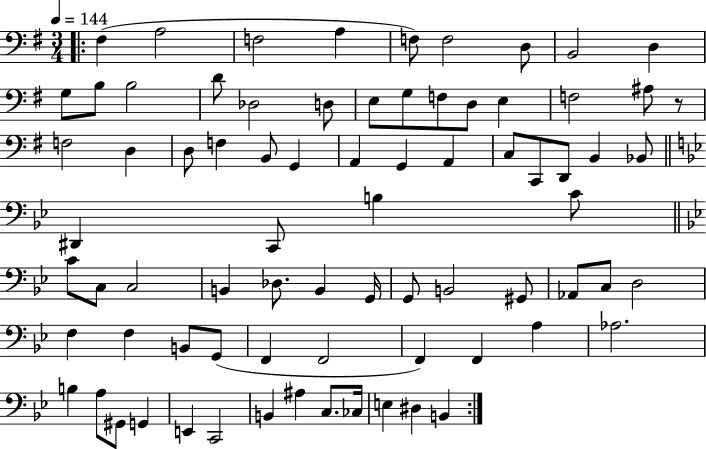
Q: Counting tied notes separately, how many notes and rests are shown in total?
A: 77